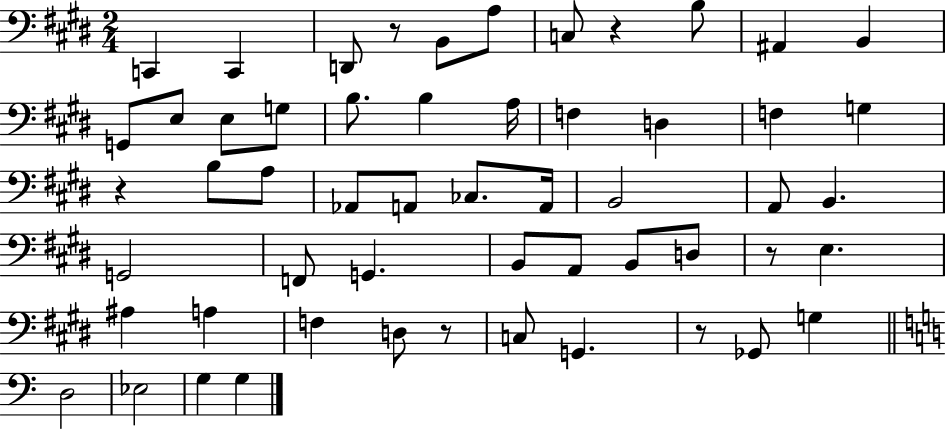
{
  \clef bass
  \numericTimeSignature
  \time 2/4
  \key e \major
  c,4 c,4 | d,8 r8 b,8 a8 | c8 r4 b8 | ais,4 b,4 | \break g,8 e8 e8 g8 | b8. b4 a16 | f4 d4 | f4 g4 | \break r4 b8 a8 | aes,8 a,8 ces8. a,16 | b,2 | a,8 b,4. | \break g,2 | f,8 g,4. | b,8 a,8 b,8 d8 | r8 e4. | \break ais4 a4 | f4 d8 r8 | c8 g,4. | r8 ges,8 g4 | \break \bar "||" \break \key c \major d2 | ees2 | g4 g4 | \bar "|."
}